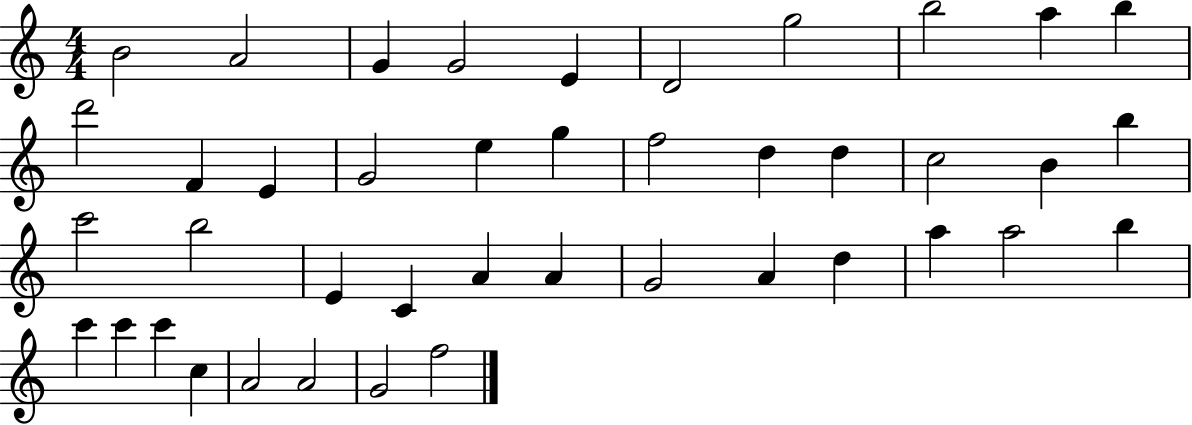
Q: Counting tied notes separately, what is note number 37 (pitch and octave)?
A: C6